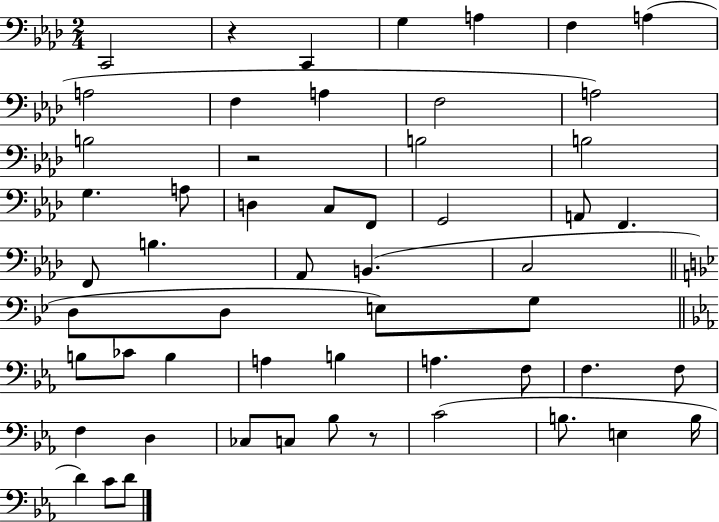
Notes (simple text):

C2/h R/q C2/q G3/q A3/q F3/q A3/q A3/h F3/q A3/q F3/h A3/h B3/h R/h B3/h B3/h G3/q. A3/e D3/q C3/e F2/e G2/h A2/e F2/q. F2/e B3/q. Ab2/e B2/q. C3/h D3/e D3/e E3/e G3/e B3/e Cb4/e B3/q A3/q B3/q A3/q. F3/e F3/q. F3/e F3/q D3/q Cb3/e C3/e Bb3/e R/e C4/h B3/e. E3/q B3/s D4/q C4/e D4/e